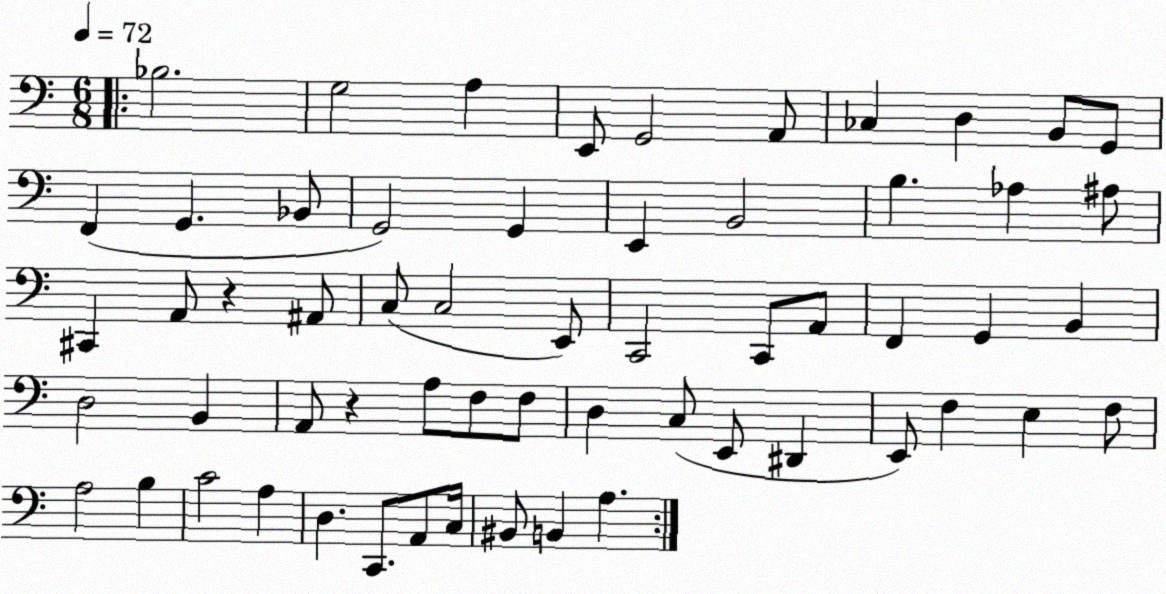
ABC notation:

X:1
T:
M:6/8
L:1/8
Q:1/4=72
K:C clef=bass
|: _B,6 | G,4 A,2 | E,, G,,4 A,, | _C,2 D,2 B,, G,, |
(F,,2 G,,3 _B,, | G,,4) G,,2 | E,,2 B,,4 | B,3 _A,2 ^A, |
^C,,2 A,, z2 ^A,, | (C, C,4 E,,) | C,,4 C,, A,, | F,,2 G,,2 B,,2 |
D,4 B,,2 | A,, z2 A, F, F, | D,2 (C, E,, ^D,,2 | E,,) F,2 E,2 F, |
A,4 B,2 | C4 A,2 | D,3 C,,3/2 A,, C,/2 | ^B,, =B,,2 A,3 :|